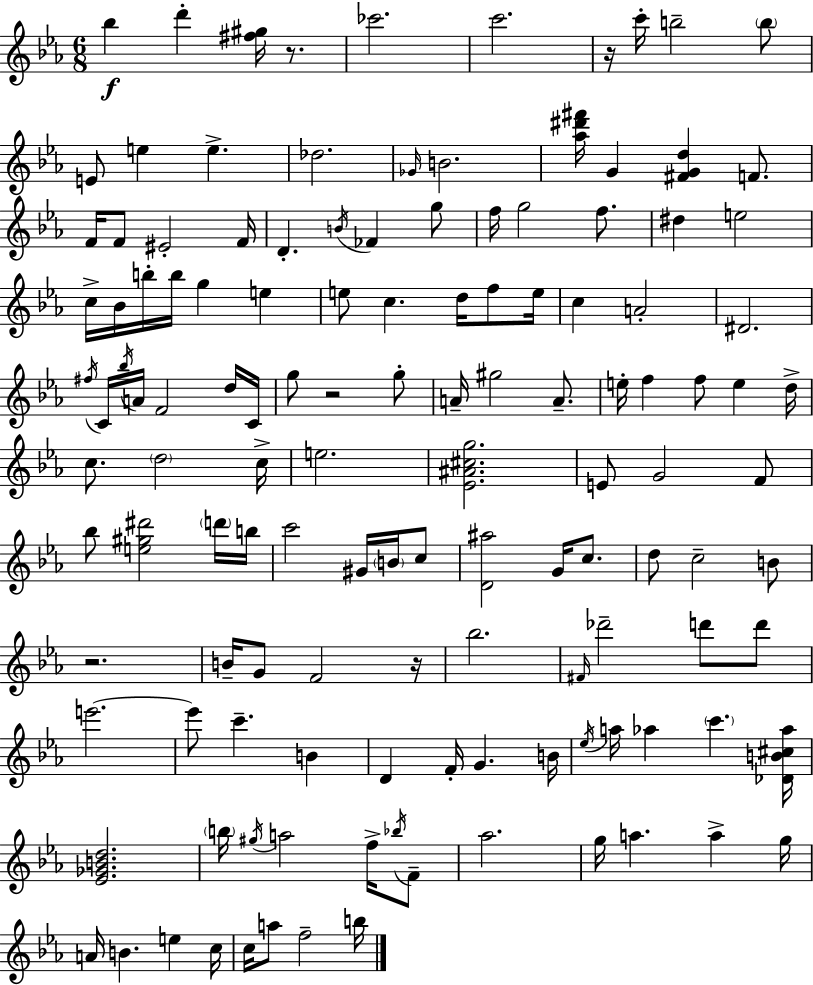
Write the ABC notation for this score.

X:1
T:
M:6/8
L:1/8
K:Eb
!f!b2 .d'2 [^f^g]/2 z3/2 | _c'6 | c'6 | z/2 .c'/2 !tenuto!=b4 =b |
=E =e2 !accent!=e3 | _d6 | {_G/2} =B6 | [a^d'^f']/2 G2 [^FG=d]2 =F3/2 |
F/2 F .^E4 F/2 | .D3 {/=B/2} _F2 g | f/2 g4 f3/2 | ^d2 =e4 |
!accent!c/2 B/2 .=b/2 =b/2 g2 =e2 | =e c3 d/2 f =e/2 | c2 .=A4 | ^D6 |
{/^f/2} C/2 {/b/2} =A/2 =F4 d/2 C/2 | g z4 .g | !tenuto!=A/2 ^g4 !tenuto!=A3/2 | .=e/2 f2 f =e2 !accent!d/2 |
c3/2 d4 !accent!c/2 | =e6 | [E^A^cg]6 | =E G4 F |
b [=e^g^d']4 =d'/2 =b/2 | c'4 ^G/2 =B/2 c | [D^a]4 G/2 c3/2 | d !tenuto!c4 =B |
z6 | !tenuto!=B/2 G F4 z/2 | b6 | {^F/2} !tenuto!_d'4 =d' =d' |
=e'6- | =e' !tenuto!c'3 =B2 | D2 .F/2 G3 =B/2 | {/e/2} =a/2 _a2 c'3 [_D=B^c_a]/2 |
[E_G=Bd]6 | =b/2 {/^g/2} =a4 !accent!f/2 {/_b/2} !tenuto!F | a6 | g/2 =a3 !accent!=a2 g/2 |
=A/2 =B3 =e2 c/2 | c/2 =a !tenuto!f4 =b/2 |]